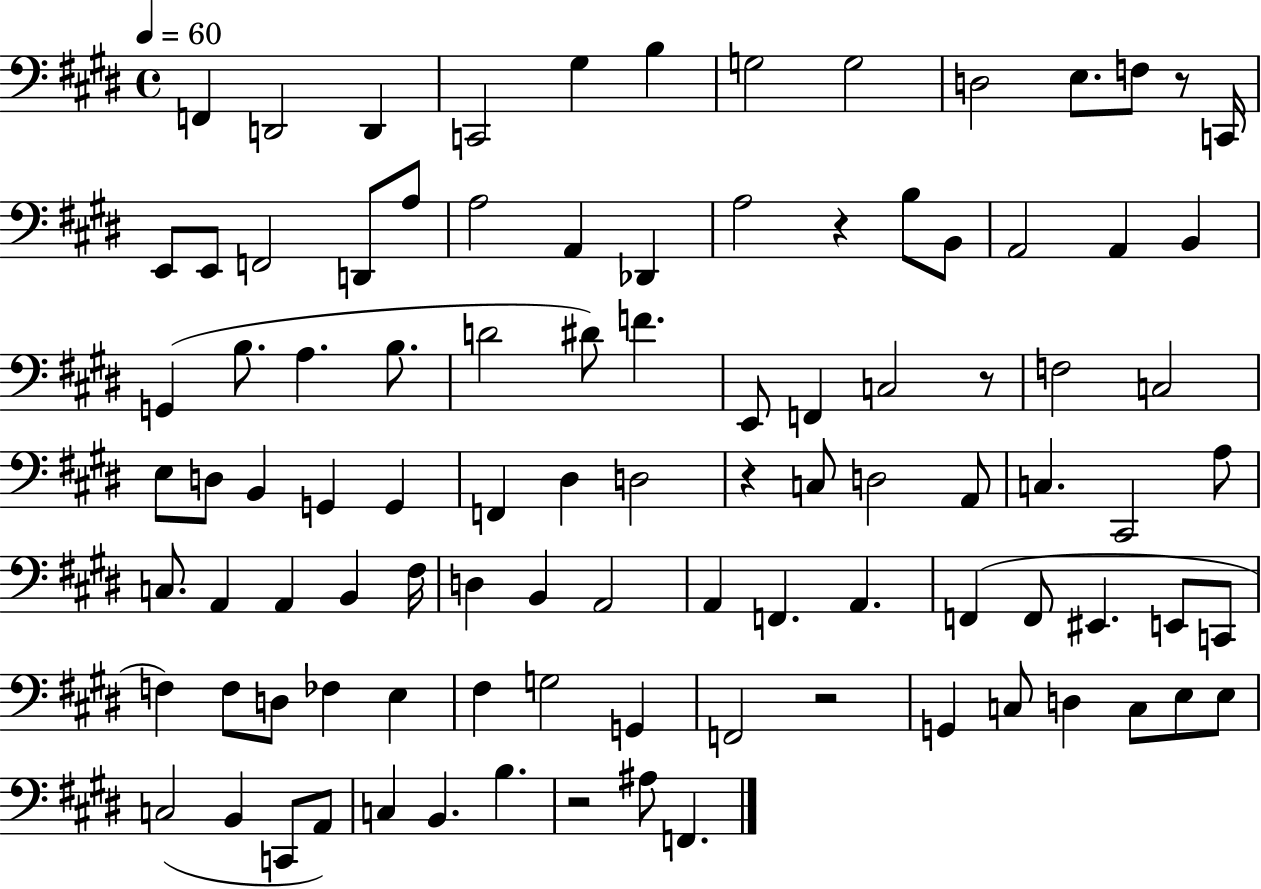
{
  \clef bass
  \time 4/4
  \defaultTimeSignature
  \key e \major
  \tempo 4 = 60
  f,4 d,2 d,4 | c,2 gis4 b4 | g2 g2 | d2 e8. f8 r8 c,16 | \break e,8 e,8 f,2 d,8 a8 | a2 a,4 des,4 | a2 r4 b8 b,8 | a,2 a,4 b,4 | \break g,4( b8. a4. b8. | d'2 dis'8) f'4. | e,8 f,4 c2 r8 | f2 c2 | \break e8 d8 b,4 g,4 g,4 | f,4 dis4 d2 | r4 c8 d2 a,8 | c4. cis,2 a8 | \break c8. a,4 a,4 b,4 fis16 | d4 b,4 a,2 | a,4 f,4. a,4. | f,4( f,8 eis,4. e,8 c,8 | \break f4) f8 d8 fes4 e4 | fis4 g2 g,4 | f,2 r2 | g,4 c8 d4 c8 e8 e8 | \break c2( b,4 c,8 a,8) | c4 b,4. b4. | r2 ais8 f,4. | \bar "|."
}